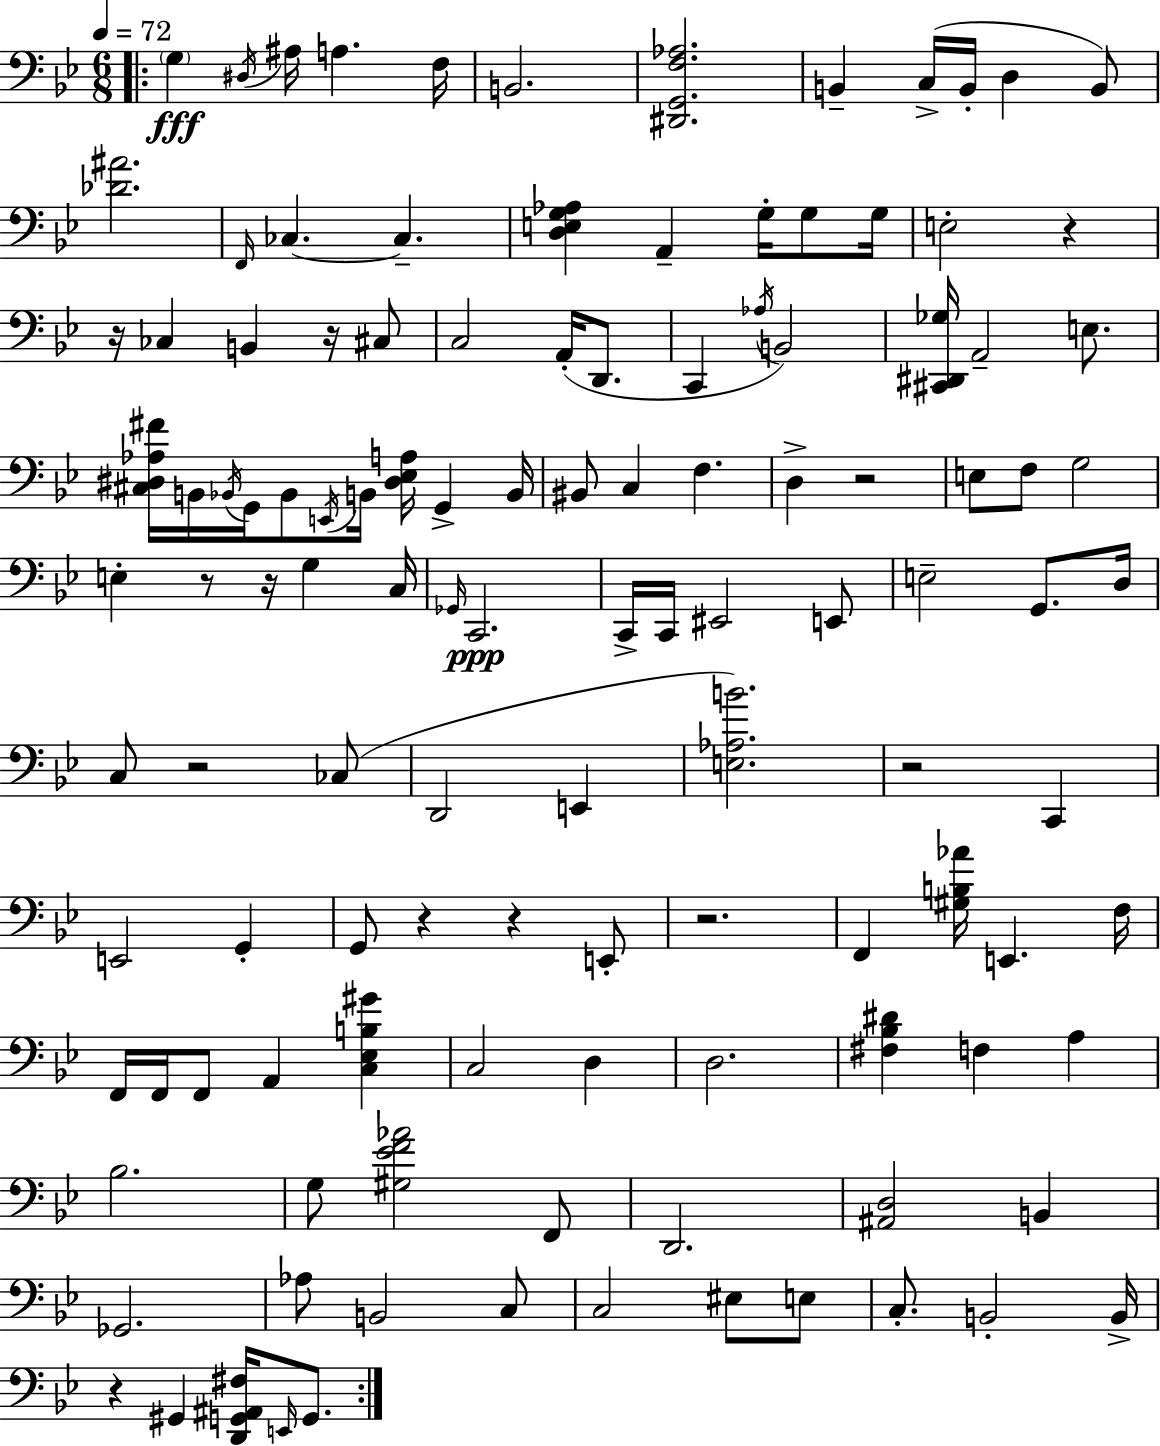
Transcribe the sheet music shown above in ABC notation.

X:1
T:
M:6/8
L:1/8
Q:1/4=72
K:Bb clef=bass
|: !fff!G,2 {/^D,/2} ^A,/2 =A,3 F,/2 | =B,,6 | [^D,,G,,F,_A,]6 | !tenuto!=B,,2 (!accent!C,/2 .=B,,/2 D,2 =B,,) |
[_D^A]6 | {F,,/2} _C,3- !tenuto!_C,3 | [D,=E,G,_A,]2 !tenuto!=A,,2 .G,/2 G, G,/2 | .=E,4 z2 |
z/2 _C,2 =B,,2 z/2 ^C, | C,4 (.A,,/2 D,,3/2 | C,,2 {/_A,/2} =B,,4) | [^C,,^D,,_G,]/2 !tenuto!A,,4 =E,3/2 |
[^C,^D,_A,^F]/2 =B,,/2 {/_B,,/2} G,,/2 _B,, {/=E,,/2} =B,,/2 [^D,_E,=A,]/2 !accent!G,,2 =B,,/2 | ^B,, C,2 F,3 | !accent!D,2 z4 | =E, F, G,4 |
.=E,2 z z/2 G,2 C,/2 | {_G,,/2} !ppp!C,,6 | !accent!C,,/2 C,,/2 ^E,,4 =E,, | !tenuto!=E,4 G,,3/2 D,/2 |
C, z4 (_C, | D,,4 =E,,2 | [=E,_A,=B]6) | z4 C,,2 |
=E,,4 .G,,2 | G,, z2 z2 .=E,, | z6 | F,,2 [^G,=B,_A]/2 =E,,3 F,/2 |
F,,/2 F,,/2 F,, A,,2 [C,E,=B,^G]2 | C,4 D,2 | D,6 | [^F,B,^D]2 =F,2 A,2 |
B,6 | G, [^G,EF_A]4 F,, | D,,6 | [^A,,D,]4 =B,,2 |
_G,,6 | _A, =B,,4 C, | C,4 ^E, =E, | .C,3/2 .=B,,4 !accent!=B,,/2 |
z2 ^G,,2 [D,,=G,,^A,,^F,]/2 {=E,,/2} =G,,3/2 :|